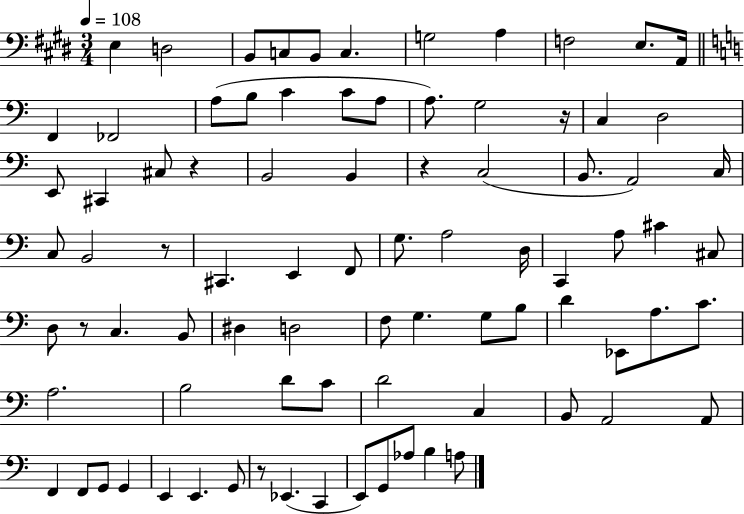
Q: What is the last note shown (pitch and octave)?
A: A3